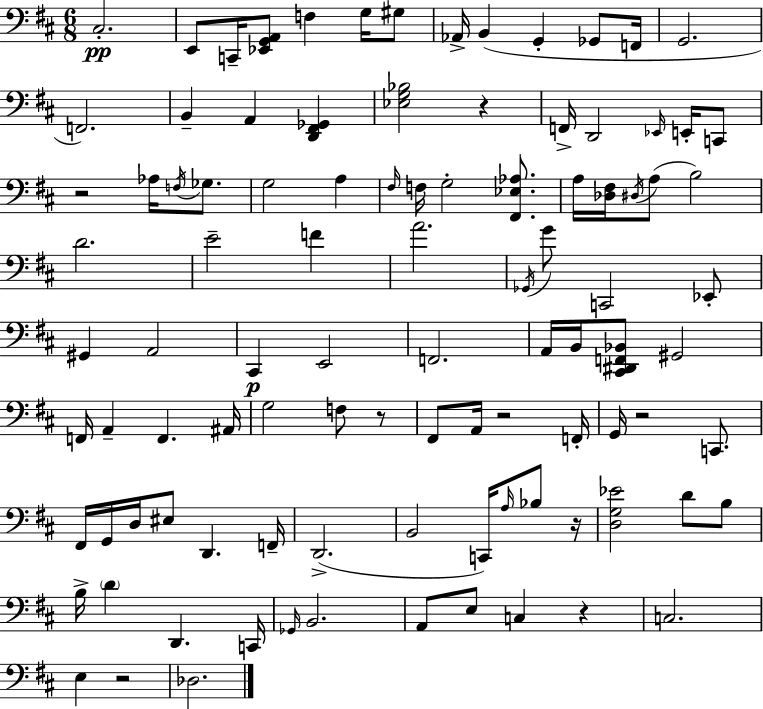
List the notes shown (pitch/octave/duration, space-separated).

C#3/h. E2/e C2/s [Eb2,G2,A2]/e F3/q G3/s G#3/e Ab2/s B2/q G2/q Gb2/e F2/s G2/h. F2/h. B2/q A2/q [D2,F#2,Gb2]/q [Eb3,G3,Bb3]/h R/q F2/s D2/h {Eb2/s} E2/s C2/e R/h Ab3/s {F3/s} Gb3/e. G3/h A3/q {F#3/s} F3/s G3/h [F#2,Eb3,Ab3]/e. A3/s [Db3,F#3]/s {D#3/s} A3/e B3/h D4/h. E4/h F4/q A4/h. {Gb2/s} G4/e C2/h Eb2/e G#2/q A2/h C#2/q E2/h F2/h. A2/s B2/s [C#2,D#2,F2,Bb2]/e G#2/h F2/s A2/q F2/q. A#2/s G3/h F3/e R/e F#2/e A2/s R/h F2/s G2/s R/h C2/e. F#2/s G2/s D3/s E#3/e D2/q. F2/s D2/h. B2/h C2/s {A3/s} Bb3/e R/s [D3,G3,Eb4]/h D4/e B3/e B3/s D4/q D2/q. C2/s {Gb2/s} B2/h. A2/e E3/e C3/q R/q C3/h. E3/q R/h Db3/h.